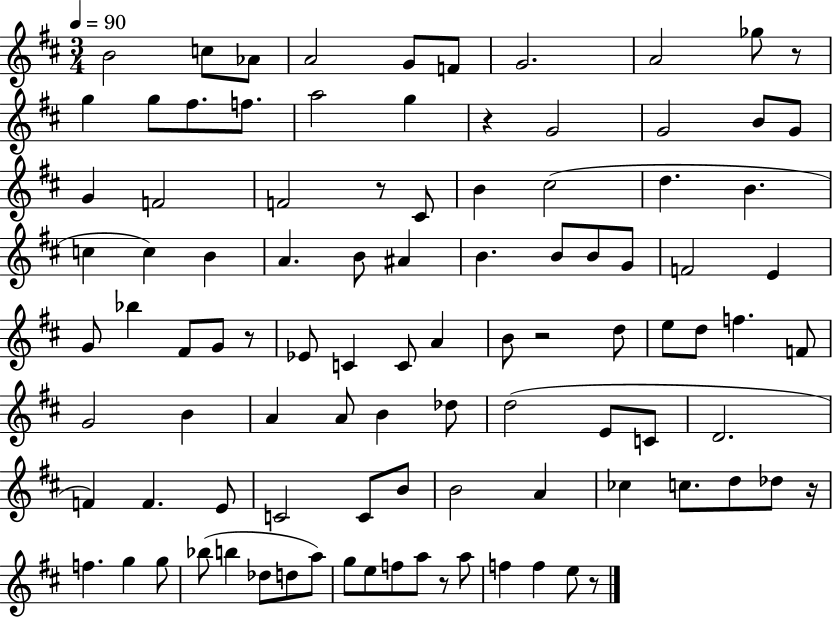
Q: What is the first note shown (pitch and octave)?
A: B4